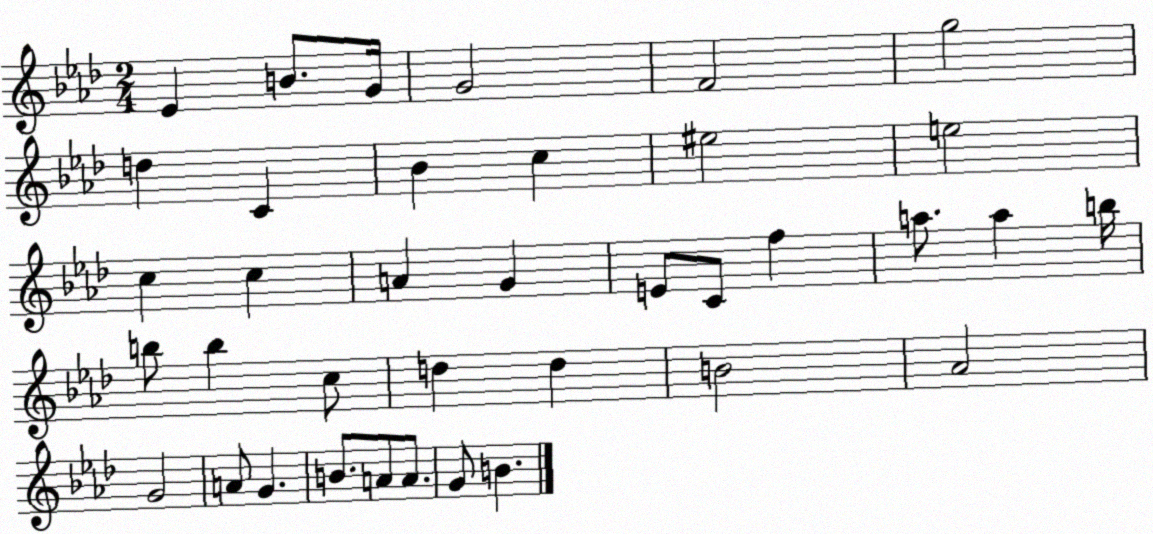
X:1
T:
M:2/4
L:1/8
K:Ab
E2 =B3/2 G/2 | G4 | F4 | g4 |
=d2 C2 | B2 c2 | ^e4 | =e4 |
c2 c2 | =A2 G2 | =E C f2 | =a3/2 =a2 =b/2 |
=b =b2 c | =d2 =d2 | =B4 | A4 |
G4 | =A G3 | =B3/2 =A =A3/2 | G =B3 |]